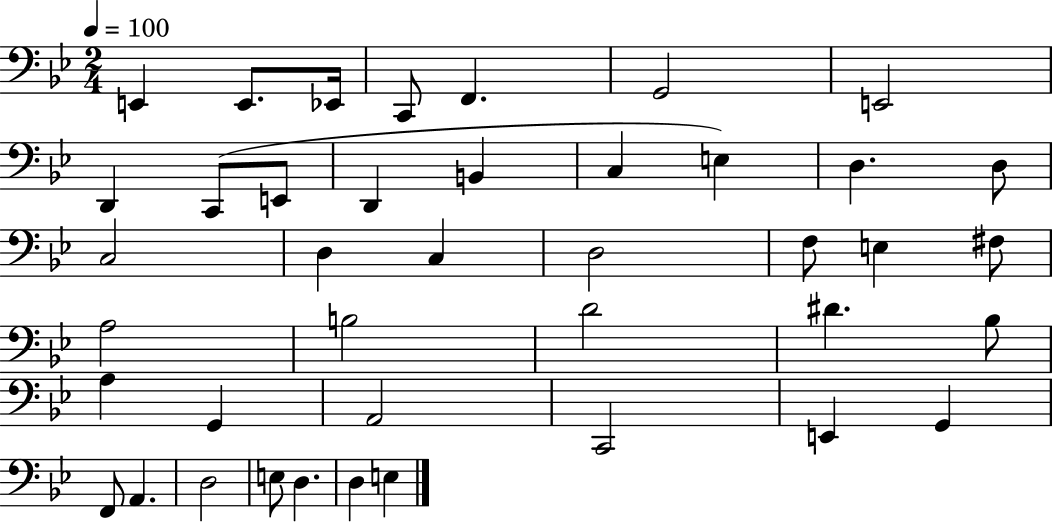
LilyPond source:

{
  \clef bass
  \numericTimeSignature
  \time 2/4
  \key bes \major
  \tempo 4 = 100
  e,4 e,8. ees,16 | c,8 f,4. | g,2 | e,2 | \break d,4 c,8( e,8 | d,4 b,4 | c4 e4) | d4. d8 | \break c2 | d4 c4 | d2 | f8 e4 fis8 | \break a2 | b2 | d'2 | dis'4. bes8 | \break a4 g,4 | a,2 | c,2 | e,4 g,4 | \break f,8 a,4. | d2 | e8 d4. | d4 e4 | \break \bar "|."
}